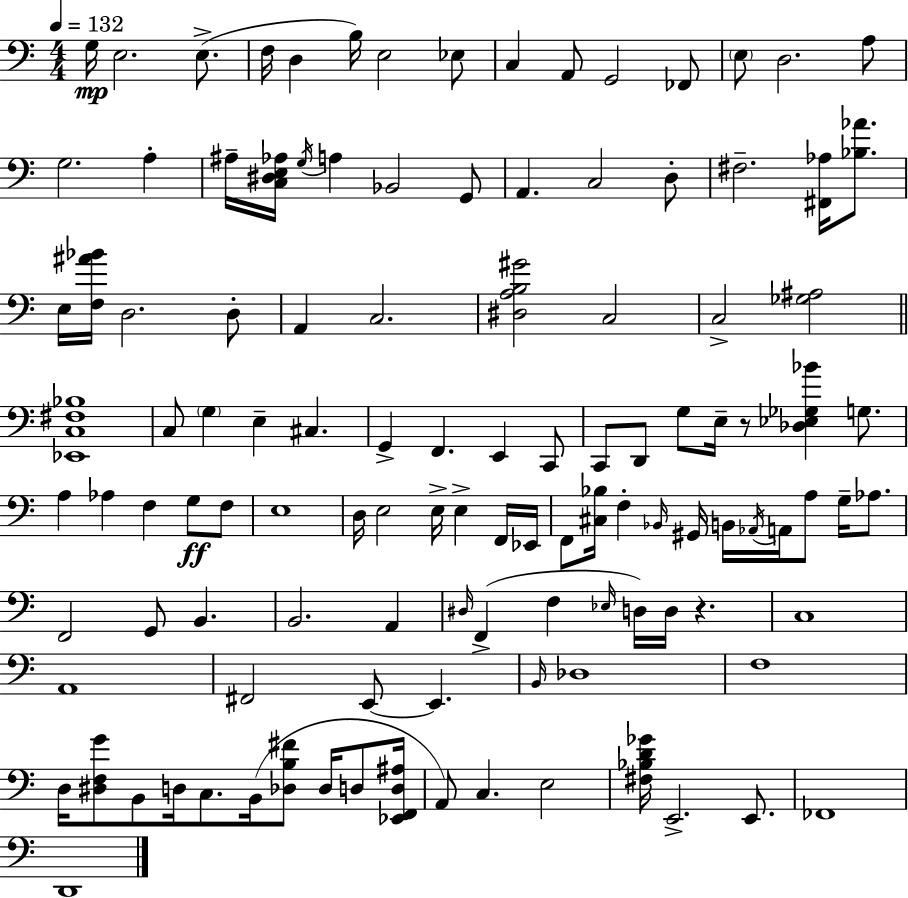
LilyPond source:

{
  \clef bass
  \numericTimeSignature
  \time 4/4
  \key a \minor
  \tempo 4 = 132
  g16\mp e2. e8.->( | f16 d4 b16) e2 ees8 | c4 a,8 g,2 fes,8 | \parenthesize e8 d2. a8 | \break g2. a4-. | ais16-- <c dis e aes>16 \acciaccatura { g16 } a4 bes,2 g,8 | a,4. c2 d8-. | fis2.-- <fis, aes>16 <bes aes'>8. | \break e16 <f ais' bes'>16 d2. d8-. | a,4 c2. | <dis a b gis'>2 c2 | c2-> <ges ais>2 | \break \bar "||" \break \key a \minor <ees, c fis bes>1 | c8 \parenthesize g4 e4-- cis4. | g,4-> f,4. e,4 c,8 | c,8 d,8 g8 e16-- r8 <des ees ges bes'>4 g8. | \break a4 aes4 f4 g8\ff f8 | e1 | d16 e2 e16-> e4-> f,16 ees,16 | f,8 <cis bes>16 f4-. \grace { bes,16 } gis,16 b,16 \acciaccatura { aes,16 } a,16 a8 g16-- aes8. | \break f,2 g,8 b,4. | b,2. a,4 | \grace { dis16 } f,4->( f4 \grace { ees16 } d16) d16 r4. | c1 | \break a,1 | fis,2 e,8~ e,4. | \grace { b,16 } des1 | f1 | \break d16 <dis f g'>8 b,8 d16 c8. b,16( <des b fis'>8 des16 d8 <ees, f, d ais>16 | a,8) c4. e2 | <fis bes d' ges'>16 e,2.-> e,8. | fes,1 | \break d,1 | \bar "|."
}